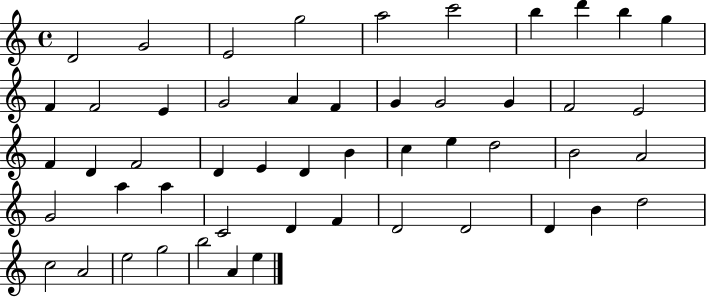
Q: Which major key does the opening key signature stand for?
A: C major